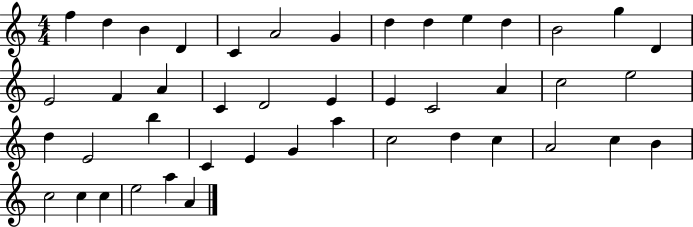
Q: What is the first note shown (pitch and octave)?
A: F5